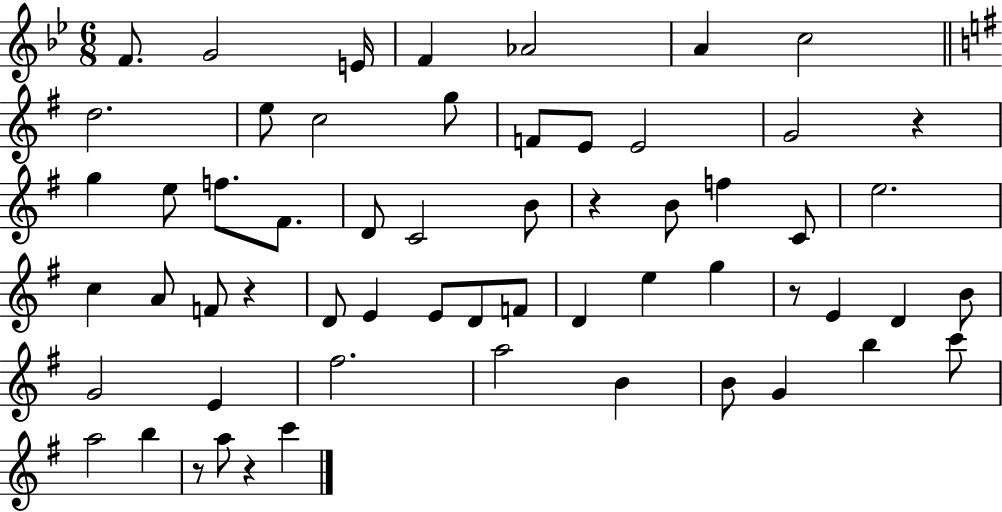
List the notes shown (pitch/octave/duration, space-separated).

F4/e. G4/h E4/s F4/q Ab4/h A4/q C5/h D5/h. E5/e C5/h G5/e F4/e E4/e E4/h G4/h R/q G5/q E5/e F5/e. F#4/e. D4/e C4/h B4/e R/q B4/e F5/q C4/e E5/h. C5/q A4/e F4/e R/q D4/e E4/q E4/e D4/e F4/e D4/q E5/q G5/q R/e E4/q D4/q B4/e G4/h E4/q F#5/h. A5/h B4/q B4/e G4/q B5/q C6/e A5/h B5/q R/e A5/e R/q C6/q